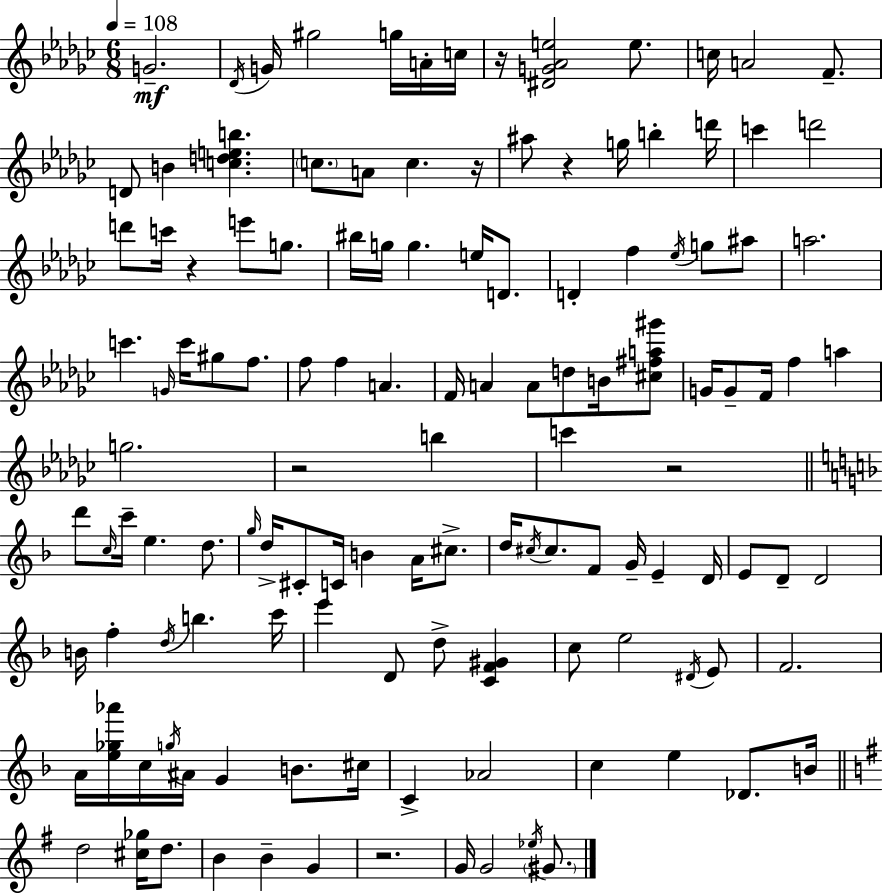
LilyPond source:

{
  \clef treble
  \numericTimeSignature
  \time 6/8
  \key ees \minor
  \tempo 4 = 108
  g'2.--\mf | \acciaccatura { des'16 } g'16 gis''2 g''16 a'16-. c''16 | r16 <dis' g' aes' e''>2 e''8. | c''16 a'2 f'8.-- | \break d'8 b'4 <c'' d'' e'' b''>4. | \parenthesize c''8. a'8 c''4. r16 | ais''8 r4 g''16 b''4-. d'''16 | c'''4 d'''2 | \break d'''8 c'''16 r4 e'''8 g''8. | bis''16 g''16 g''4. e''16 d'8. | d'4-. f''4 \acciaccatura { ees''16 } g''8 ais''8 | a''2. | \break c'''4. \grace { g'16 } c'''16 gis''8 f''8. | f''8 f''4 a'4. | f'16 a'4 a'8 d''8 b'16 <cis'' fis'' a'' gis'''>8 | g'16 g'8-- f'16 f''4 a''4 | \break g''2. | r2 b''4 | c'''4 r2 | \bar "||" \break \key f \major d'''8 \grace { c''16 } c'''16-- e''4. d''8. | \grace { g''16 } d''16-> cis'8-. c'16 b'4 a'16 cis''8.-> | d''16 \acciaccatura { cis''16 } cis''8. f'8 g'16-- e'4-- d'16 | e'8 d'8-- d'2 | \break b'16 f''4-. \acciaccatura { d''16 } b''4. c'''16 | e'''4 d'8 d''8-> <c' f' gis'>4 | c''8 e''2 \acciaccatura { dis'16 } e'8 | f'2. | \break a'16 <e'' ges'' aes'''>16 c''16 \acciaccatura { g''16 } ais'16 g'4 b'8. cis''16 | c'4-> aes'2 | c''4 e''4 des'8. b'16 | \bar "||" \break \key g \major d''2 <cis'' ges''>16 d''8. | b'4 b'4-- g'4 | r2. | g'16 g'2 \acciaccatura { ees''16 } \parenthesize gis'8. | \break \bar "|."
}